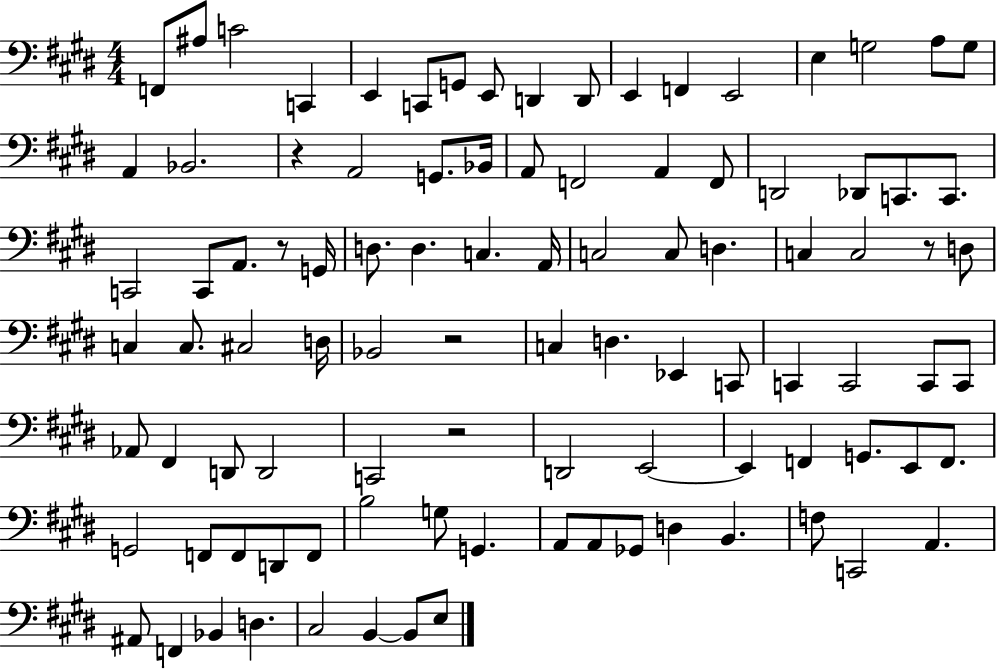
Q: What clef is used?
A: bass